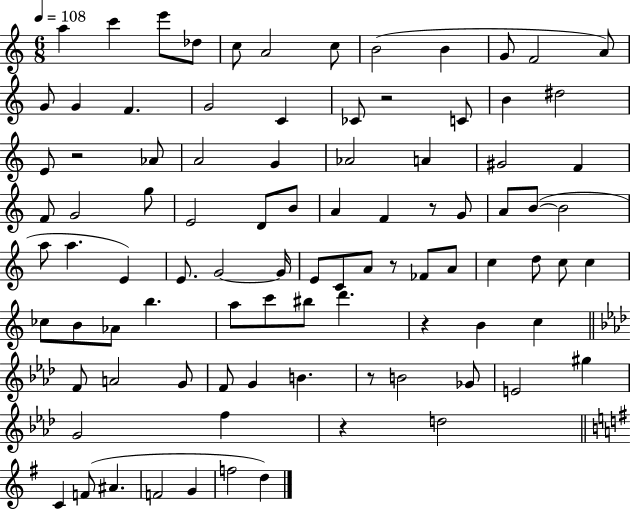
{
  \clef treble
  \numericTimeSignature
  \time 6/8
  \key c \major
  \tempo 4 = 108
  a''4 c'''4 e'''8 des''8 | c''8 a'2 c''8 | b'2( b'4 | g'8 f'2 a'8) | \break g'8 g'4 f'4. | g'2 c'4 | ces'8 r2 c'8 | b'4 dis''2 | \break e'8 r2 aes'8 | a'2 g'4 | aes'2 a'4 | gis'2 f'4 | \break f'8 g'2 g''8 | e'2 d'8 b'8 | a'4 f'4 r8 g'8 | a'8 b'8~( b'2 | \break a''8 a''4. e'4) | e'8. g'2~ g'16 | e'8 c'8 a'8 r8 fes'8 a'8 | c''4 d''8 c''8 c''4 | \break ces''8 b'8 aes'8 b''4. | a''8 c'''8 bis''8 d'''4. | r4 b'4 c''4 | \bar "||" \break \key aes \major f'8 a'2 g'8 | f'8 g'4 b'4. | r8 b'2 ges'8 | e'2 gis''4 | \break g'2 f''4 | r4 d''2 | \bar "||" \break \key g \major c'4 f'8( ais'4. | f'2 g'4 | f''2 d''4) | \bar "|."
}